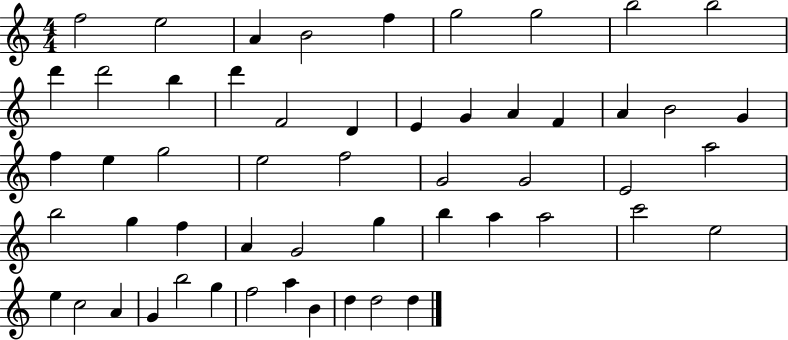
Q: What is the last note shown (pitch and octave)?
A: D5